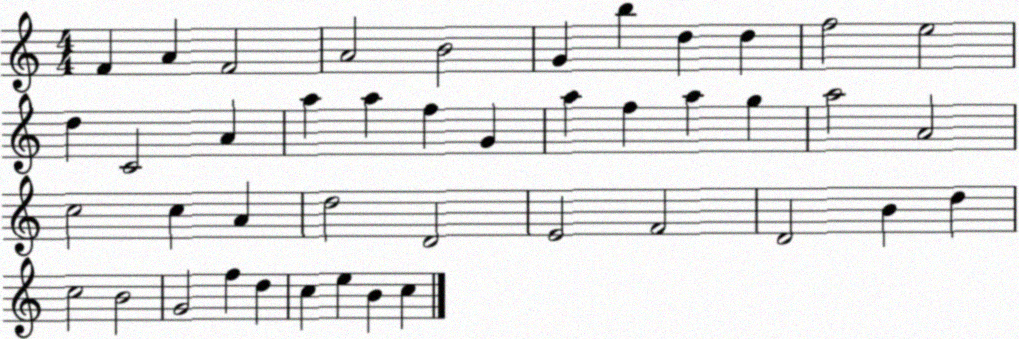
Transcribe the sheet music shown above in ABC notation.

X:1
T:
M:4/4
L:1/8
K:C
F2 A2 F4 | A4 B4 | G2 b2 d2 d2 | f4 e4 |
d2 C4 A2 | a2 a2 f2 G2 | a2 f2 a2 g2 | a4 A4 |
c4 c2 A2 | d4 D4 | E4 F4 | D4 B2 d2 |
c4 B4 | G4 f2 d2 | c2 e2 B2 c2 |]